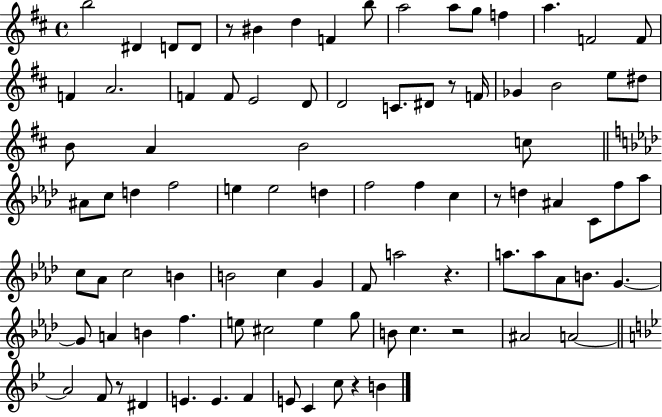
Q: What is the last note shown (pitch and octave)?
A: B4